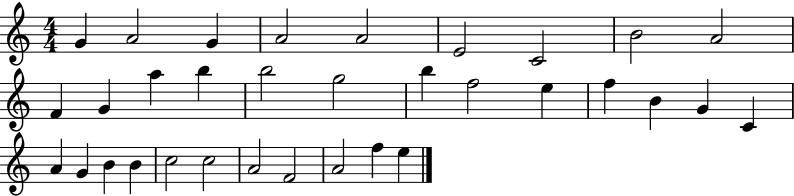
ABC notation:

X:1
T:
M:4/4
L:1/8
K:C
G2 A4 G2 | A4 A4 | E4 C4 | B4 A4 |
F2 G2 a2 b2 | b4 g4 | b2 f4 e2 | f2 B2 G2 C2 |
A2 G2 B2 B2 | c4 c4 | A4 F4 | A4 f2 e2 |]